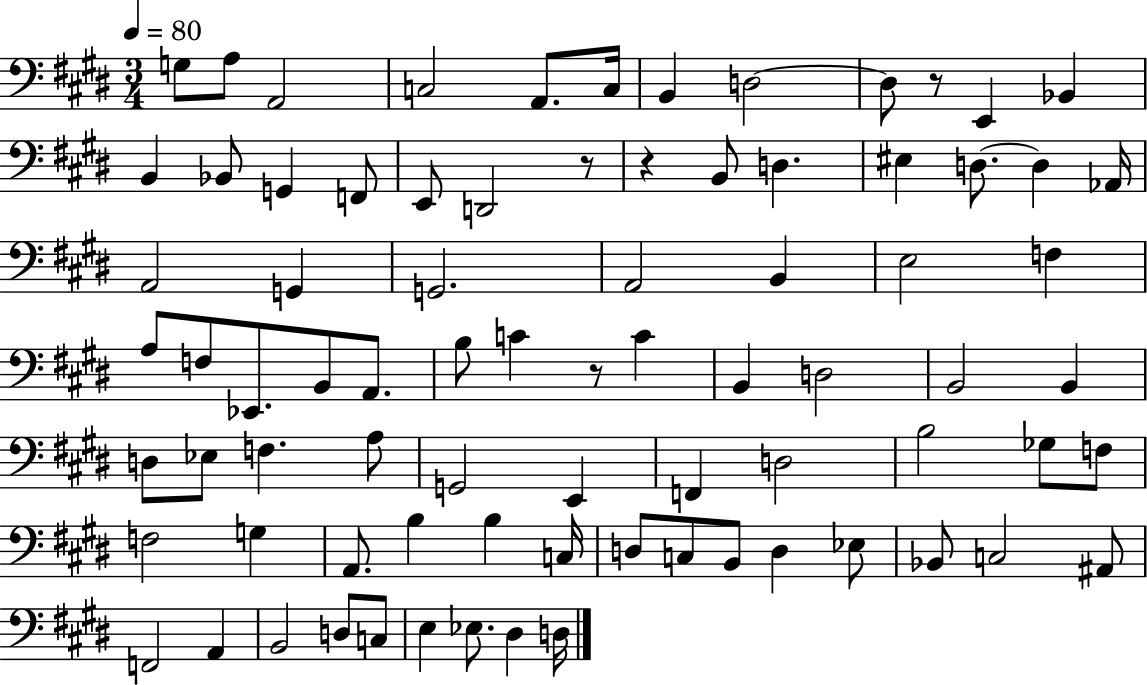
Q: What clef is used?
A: bass